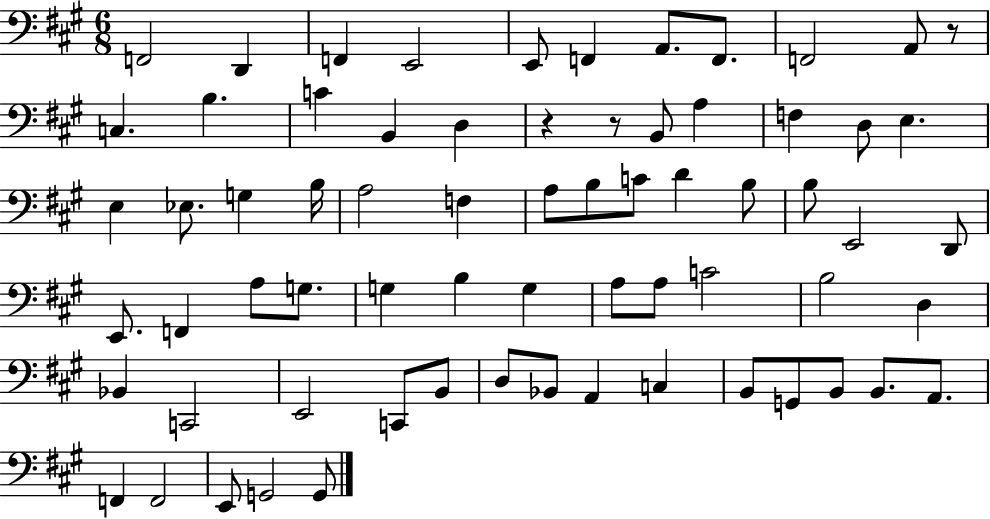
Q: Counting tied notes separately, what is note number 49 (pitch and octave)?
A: E2